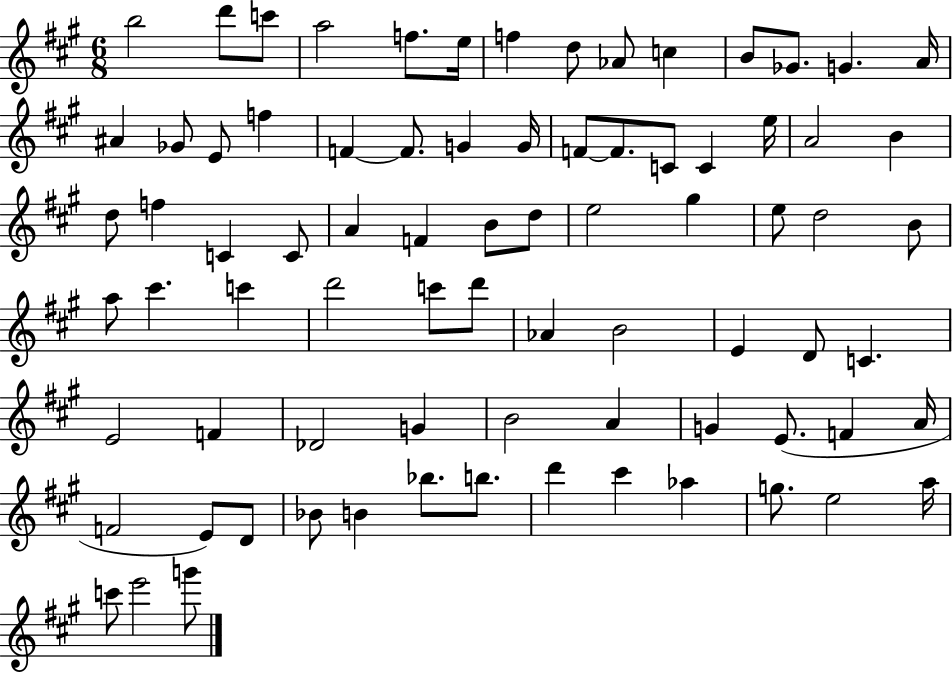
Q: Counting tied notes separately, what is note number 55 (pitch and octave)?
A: F4